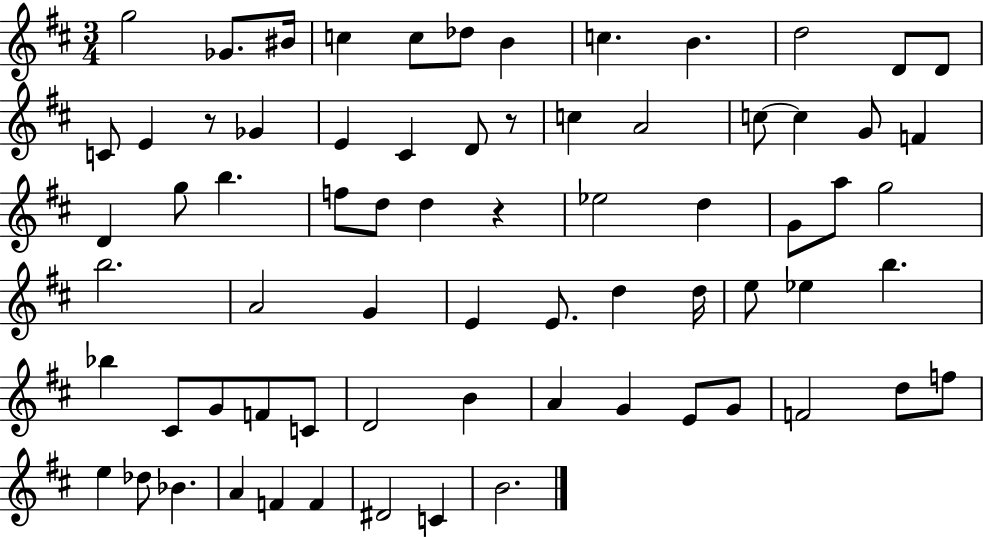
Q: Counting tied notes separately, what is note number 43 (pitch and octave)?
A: E5